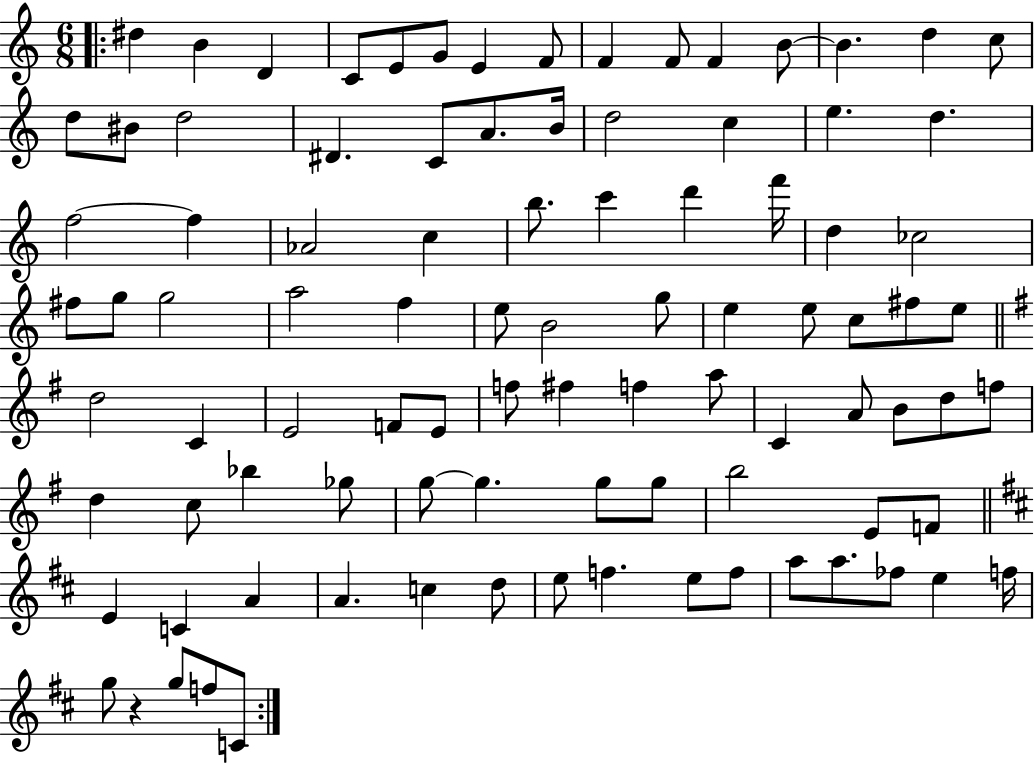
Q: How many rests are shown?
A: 1